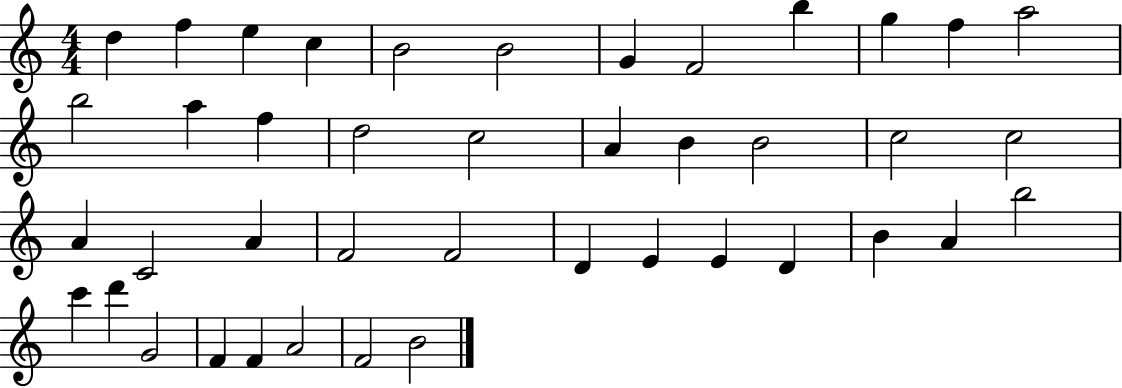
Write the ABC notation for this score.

X:1
T:
M:4/4
L:1/8
K:C
d2 f2 e2 c2 | B4 B4 | G2 F4 b2 | g2 f2 a4 |
b4 a2 f2 | d4 c4 | A2 B2 B4 | c4 c4 |
A2 C4 A2 | F4 F4 | D2 E2 E2 D2 | B2 A2 b4 |
c'2 d'2 G4 | F2 F2 A4 | F4 B4 |]